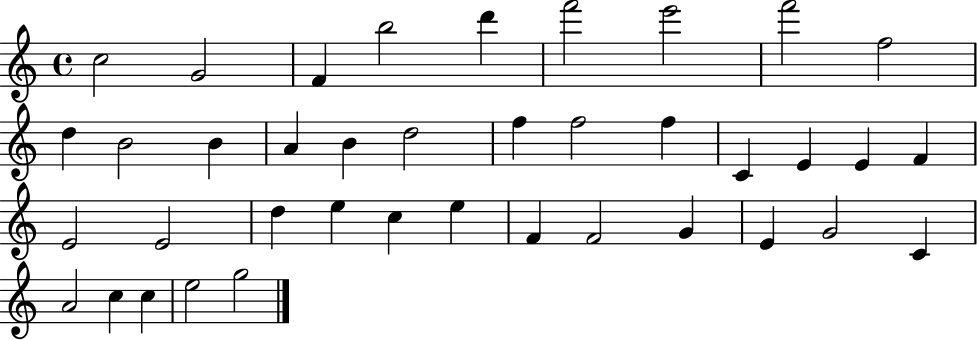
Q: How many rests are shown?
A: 0